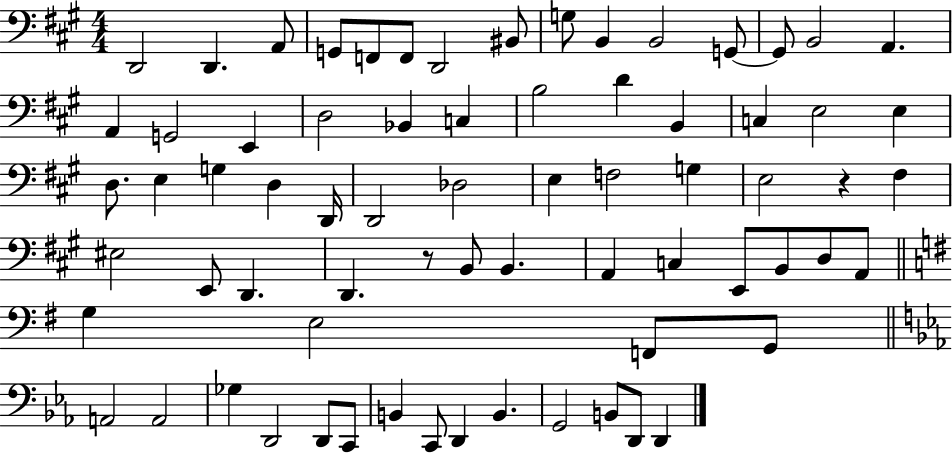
D2/h D2/q. A2/e G2/e F2/e F2/e D2/h B#2/e G3/e B2/q B2/h G2/e G2/e B2/h A2/q. A2/q G2/h E2/q D3/h Bb2/q C3/q B3/h D4/q B2/q C3/q E3/h E3/q D3/e. E3/q G3/q D3/q D2/s D2/h Db3/h E3/q F3/h G3/q E3/h R/q F#3/q E#3/h E2/e D2/q. D2/q. R/e B2/e B2/q. A2/q C3/q E2/e B2/e D3/e A2/e G3/q E3/h F2/e G2/e A2/h A2/h Gb3/q D2/h D2/e C2/e B2/q C2/e D2/q B2/q. G2/h B2/e D2/e D2/q